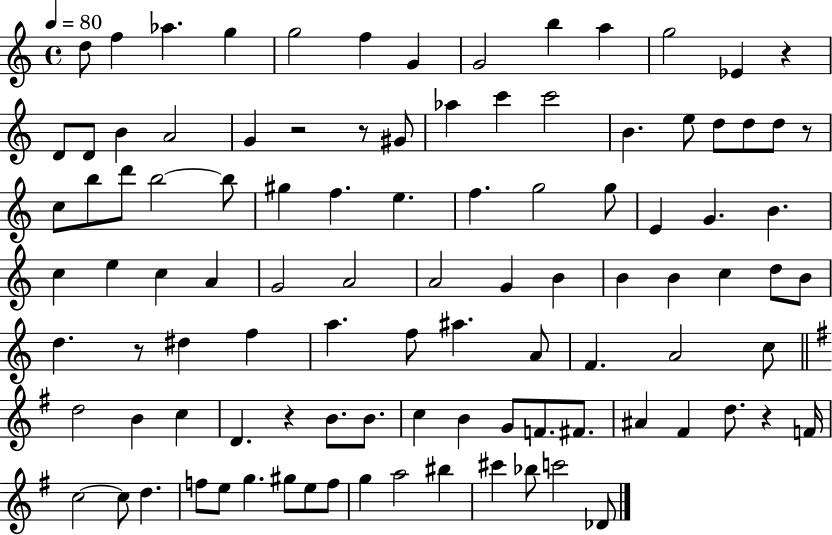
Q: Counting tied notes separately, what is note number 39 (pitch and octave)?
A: G4